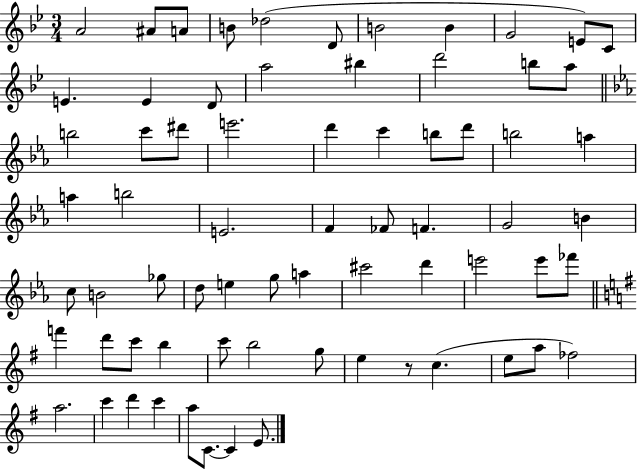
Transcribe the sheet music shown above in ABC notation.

X:1
T:
M:3/4
L:1/8
K:Bb
A4 ^A =A | =B (_d4 =D | =B4 =B2 | G4 =E) C |
=E3 =E2 D | a4 ^b2 | d'4 =b a ||
K:Cm
=b4 c' ^d' | =e'6 | d'2 c'2 =b d' | =b4 =a2 |
=a2 =b4 | =E6 | F2 _F =F3 | G4 =B2 |
c =B4 _g | d =e2 g =a2 | ^c'4 d'2 | =e'4 =e' _f' ||
K:G
=f'2 d' c' b2 | c' b4 g | e2 z (c3 | e a _f4) |
a6 | c'2 d'2 c'2 | a C3/2- C2 E3/2 |]